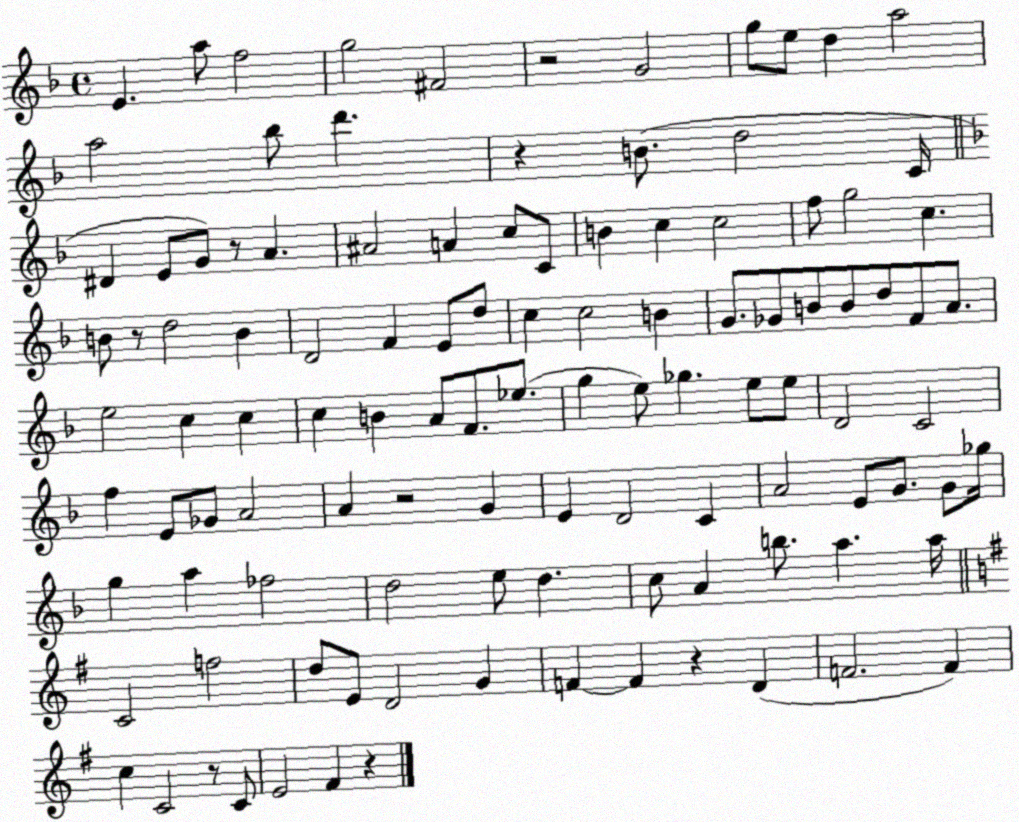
X:1
T:
M:C
L:1/8
K:F
E3 a f4 | g4 ^F4 | z4 G4 | g e d2 a4 |
a4 b d'3 | z2 (=B3/2 d4 C/2 ||
K:F
^D2 E G) z A3 | ^A4 =A2 c C | =B2 c2 c4 | f g4 c3 |
=B z d4 =B2 | D4 F2 E d | c2 c4 =B2 | G3/2 _G =B =B d F A3/2 |
e4 c2 c2 | c2 =B2 A F3/2 (_e3/2 | g2 e) _g3 e e | D4 C4 |
f2 E _G A4 | A2 z4 G2 | E2 D4 C2 | A4 E G3/2 G _g/2 |
g2 a2 _f4 | d4 e d3 | c A2 =b3/2 a3 a/2 ||
K:Em
C4 =f4 | d E D4 G2 | =F2- =F2 z2 (D2 | =F6 =F2) |
c2 C4 z C | E4 F2 z2 |]